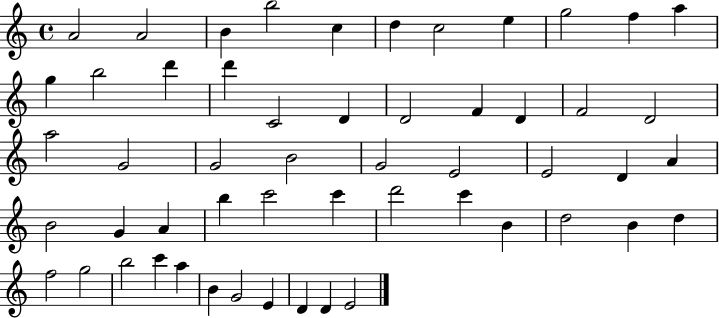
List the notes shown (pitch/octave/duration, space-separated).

A4/h A4/h B4/q B5/h C5/q D5/q C5/h E5/q G5/h F5/q A5/q G5/q B5/h D6/q D6/q C4/h D4/q D4/h F4/q D4/q F4/h D4/h A5/h G4/h G4/h B4/h G4/h E4/h E4/h D4/q A4/q B4/h G4/q A4/q B5/q C6/h C6/q D6/h C6/q B4/q D5/h B4/q D5/q F5/h G5/h B5/h C6/q A5/q B4/q G4/h E4/q D4/q D4/q E4/h